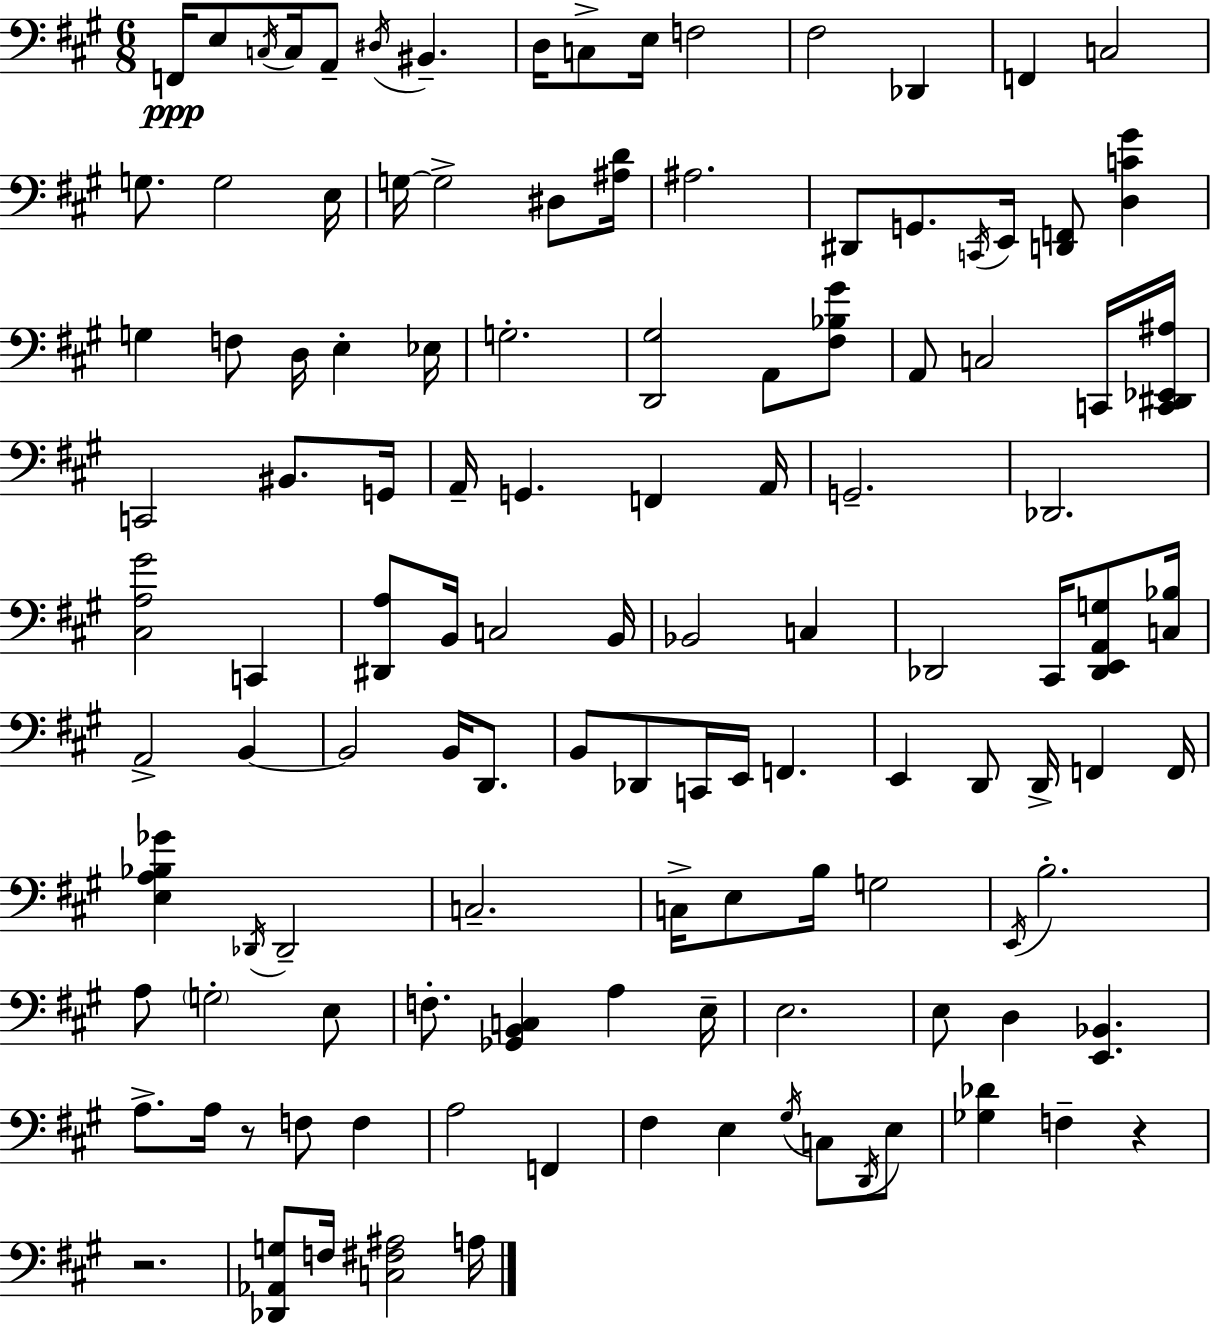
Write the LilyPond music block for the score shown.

{
  \clef bass
  \numericTimeSignature
  \time 6/8
  \key a \major
  f,16\ppp e8 \acciaccatura { c16 } c16 a,8-- \acciaccatura { dis16 } bis,4.-- | d16 c8-> e16 f2 | fis2 des,4 | f,4 c2 | \break g8. g2 e16 | g16~ g2-> dis8 <ais d'>16 | ais2. | dis,8 g,8. \acciaccatura { c,16 } e,16 <d, f,>8 <d c' gis'>4 | \break g4 f8 d16 e4-. ees16 | g2.-. | <d, gis>2 a,8 <fis bes gis'>8 | a,8 c2 c,16 <c, dis, ees, ais>16 | \break c,2 bis,8. g,16 | a,16-- g,4. f,4 a,16 | g,2.-- | des,2. | \break <cis a gis'>2 c,4 | <dis, a>8 b,16 c2 b,16 | bes,2 c4 | des,2 cis,16 <des, e, a, g>8 <c bes>16 | \break a,2-> b,4~ | b,2 b,16 d,8. | b,8 des,8 c,16 e,16 f,4. | e,4 d,8 d,16-> f,4 f,16 | \break <e a bes ges'>4 \acciaccatura { des,16 } des,2-- | c2.-- | c16-> e8 b16 g2 | \acciaccatura { e,16 } b2.-. | \break a8 \parenthesize g2-. e8 | f8.-. <ges, b, c>4 a4 e16-- | e2. | e8 d4 <e, bes,>4. | \break a8.-> a16 r8 f8 f4 | a2 f,4 | fis4 e4 \acciaccatura { gis16 } c8 \acciaccatura { d,16 } e8 | <ges des'>4 f4-- r4 | \break r2. | <des, aes, g>8 f16 <c fis ais>2 a16 | \bar "|."
}